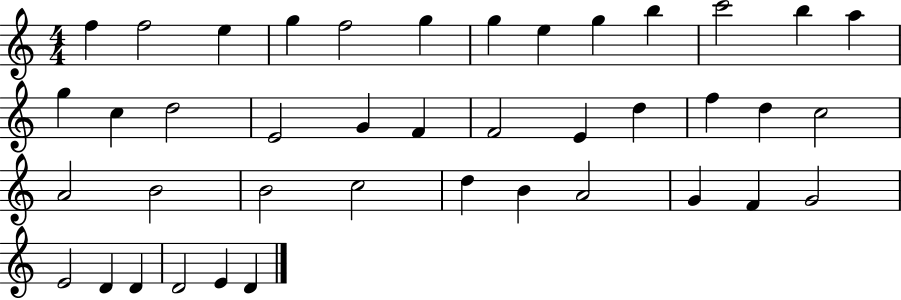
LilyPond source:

{
  \clef treble
  \numericTimeSignature
  \time 4/4
  \key c \major
  f''4 f''2 e''4 | g''4 f''2 g''4 | g''4 e''4 g''4 b''4 | c'''2 b''4 a''4 | \break g''4 c''4 d''2 | e'2 g'4 f'4 | f'2 e'4 d''4 | f''4 d''4 c''2 | \break a'2 b'2 | b'2 c''2 | d''4 b'4 a'2 | g'4 f'4 g'2 | \break e'2 d'4 d'4 | d'2 e'4 d'4 | \bar "|."
}